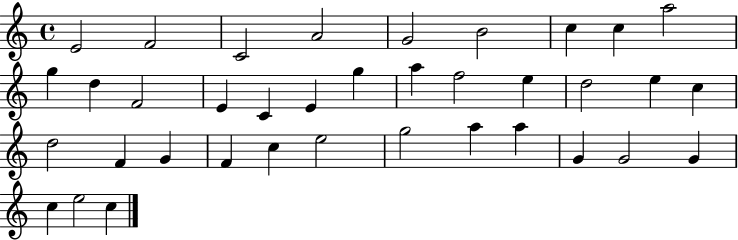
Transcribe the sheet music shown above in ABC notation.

X:1
T:
M:C
L:1/8
K:C
E4 F4 | C4 A4 | G4 B4 | c2 c2 a4 |
g2 d2 F4 | E2 C2 E2 g2 | a2 f4 e2 | d4 e2 c2 |
d4 F2 G2 | F2 c2 e4 | g4 a2 a2 | G2 G4 G2 |
c2 e4 c2 |]